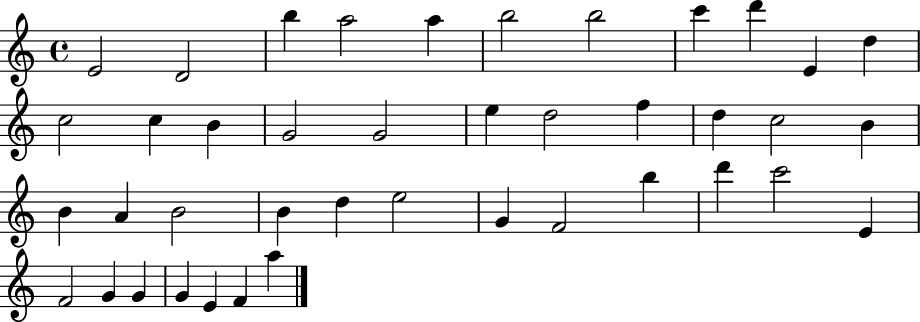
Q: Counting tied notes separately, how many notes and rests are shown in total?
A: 41